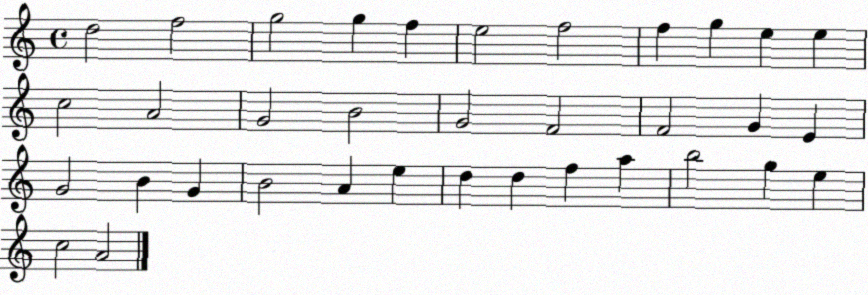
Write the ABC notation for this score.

X:1
T:
M:C
L:1/8
K:C
d4 f4 | g4 g2 f2 | e4 f4 | f2 g2 e2 e2 |
c4 A4 | G4 B4 | G4 F4 | F4 G2 E2 |
G4 B2 G2 | B4 A2 e2 | d2 d2 f2 a2 | b4 g2 e2 |
c4 A4 |]